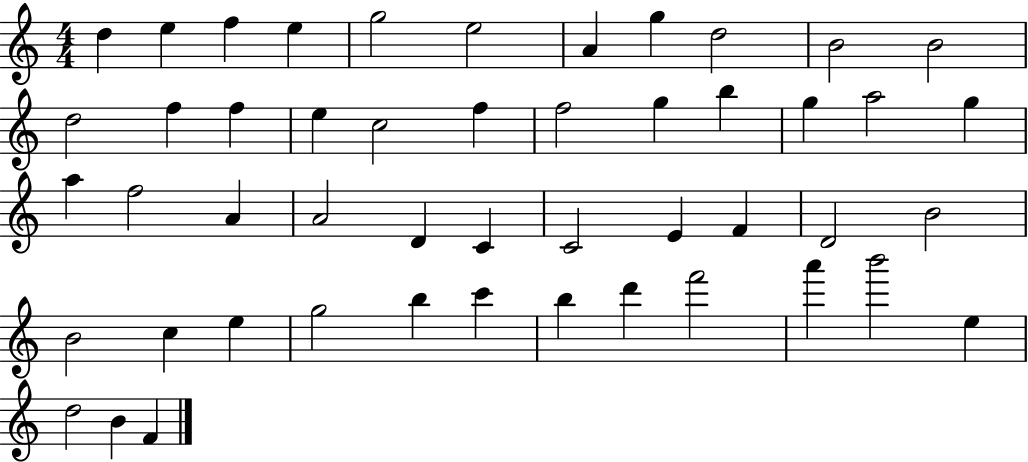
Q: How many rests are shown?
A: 0